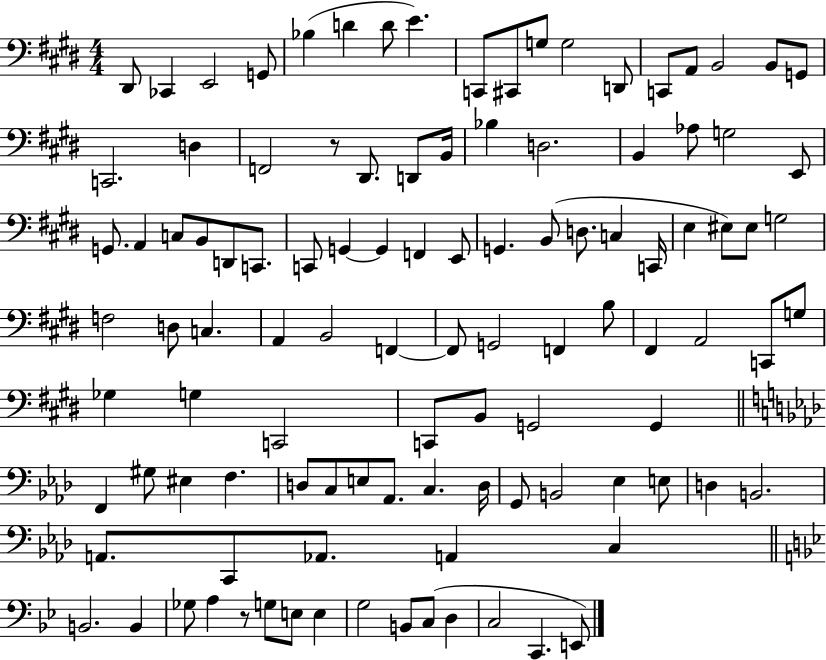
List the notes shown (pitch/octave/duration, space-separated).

D#2/e Cb2/q E2/h G2/e Bb3/q D4/q D4/e E4/q. C2/e C#2/e G3/e G3/h D2/e C2/e A2/e B2/h B2/e G2/e C2/h. D3/q F2/h R/e D#2/e. D2/e B2/s Bb3/q D3/h. B2/q Ab3/e G3/h E2/e G2/e. A2/q C3/e B2/e D2/e C2/e. C2/e G2/q G2/q F2/q E2/e G2/q. B2/e D3/e. C3/q C2/s E3/q E#3/e E#3/e G3/h F3/h D3/e C3/q. A2/q B2/h F2/q F2/e G2/h F2/q B3/e F#2/q A2/h C2/e G3/e Gb3/q G3/q C2/h C2/e B2/e G2/h G2/q F2/q G#3/e E#3/q F3/q. D3/e C3/e E3/e Ab2/e. C3/q. D3/s G2/e B2/h Eb3/q E3/e D3/q B2/h. A2/e. C2/e Ab2/e. A2/q C3/q B2/h. B2/q Gb3/e A3/q R/e G3/e E3/e E3/q G3/h B2/e C3/e D3/q C3/h C2/q. E2/e